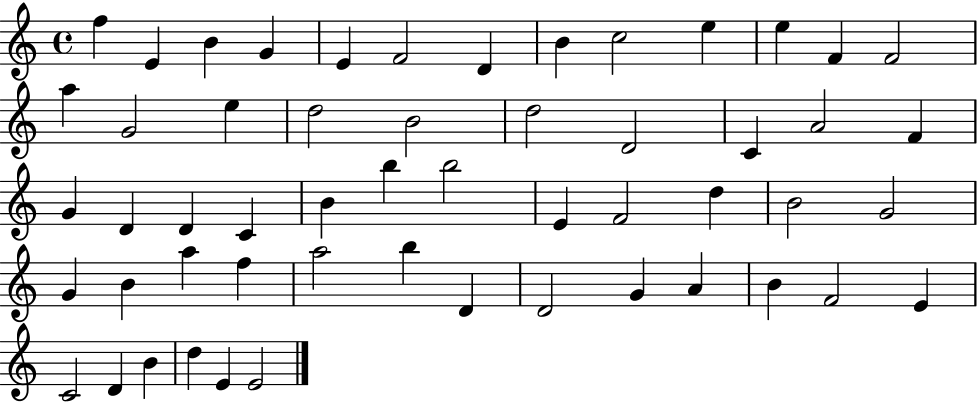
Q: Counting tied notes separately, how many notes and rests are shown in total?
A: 54